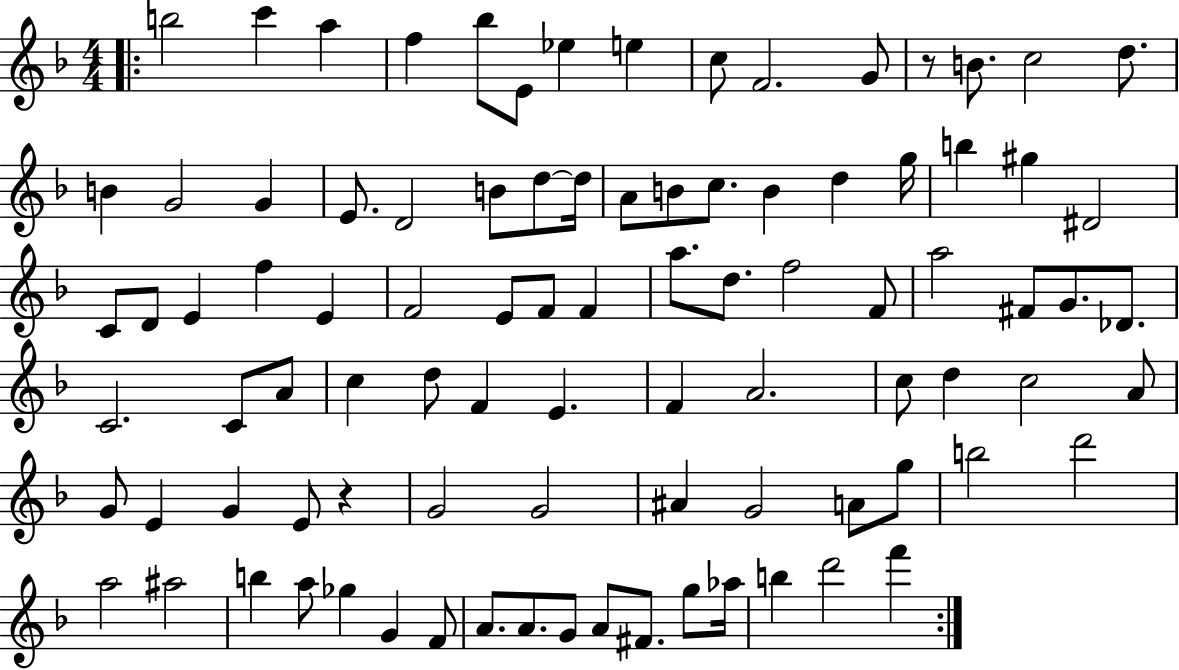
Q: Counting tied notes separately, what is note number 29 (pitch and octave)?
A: B5